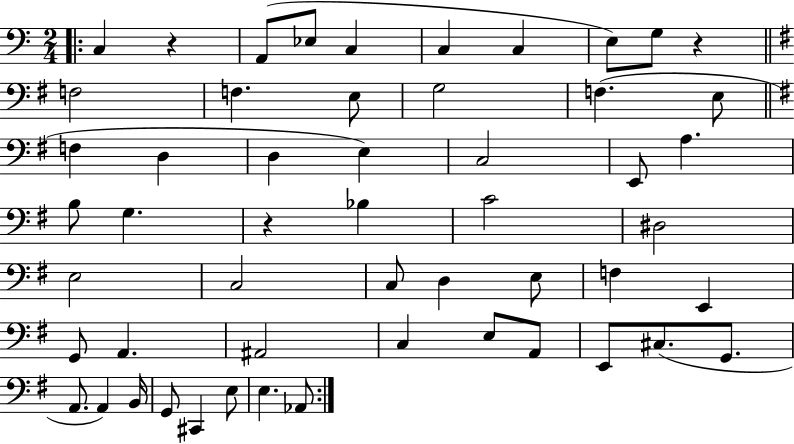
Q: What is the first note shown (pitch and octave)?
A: C3